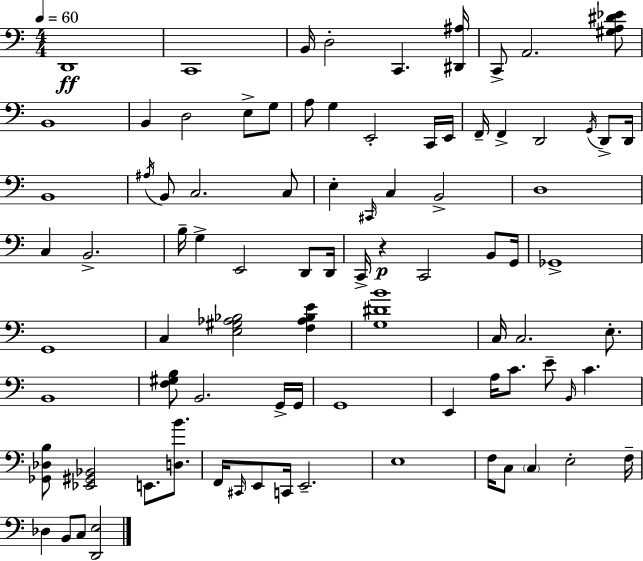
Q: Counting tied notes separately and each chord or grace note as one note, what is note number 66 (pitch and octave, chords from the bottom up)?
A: B2